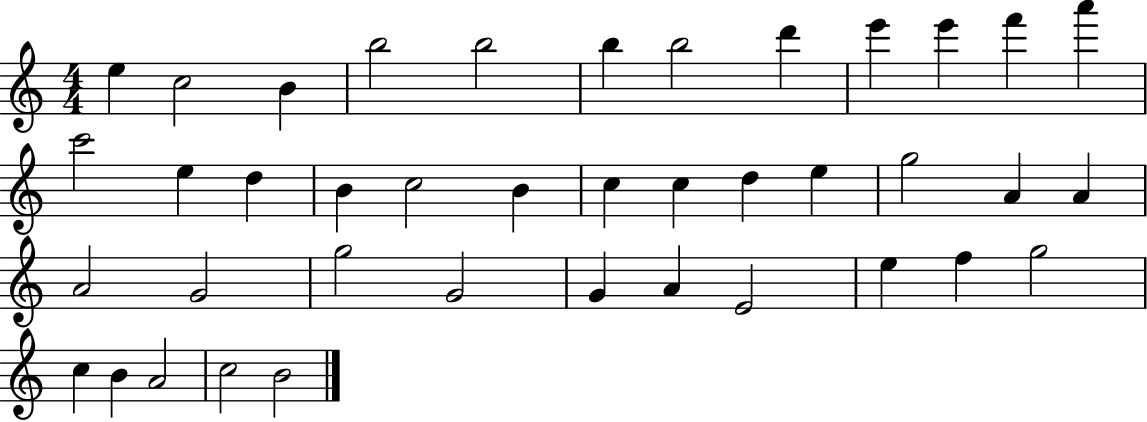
X:1
T:
M:4/4
L:1/8
K:C
e2 c4 B2 | b4 b4 | b2 b4 d'2 | e'2 e'2 f'2 a'2 |
c'4 e2 d2 | B2 c4 B2 | c2 c2 d2 e2 | g4 A2 A2 |
A4 G4 | g4 G4 | G2 A2 E4 | e2 f2 g4 |
c2 B2 A4 | c4 B4 |]